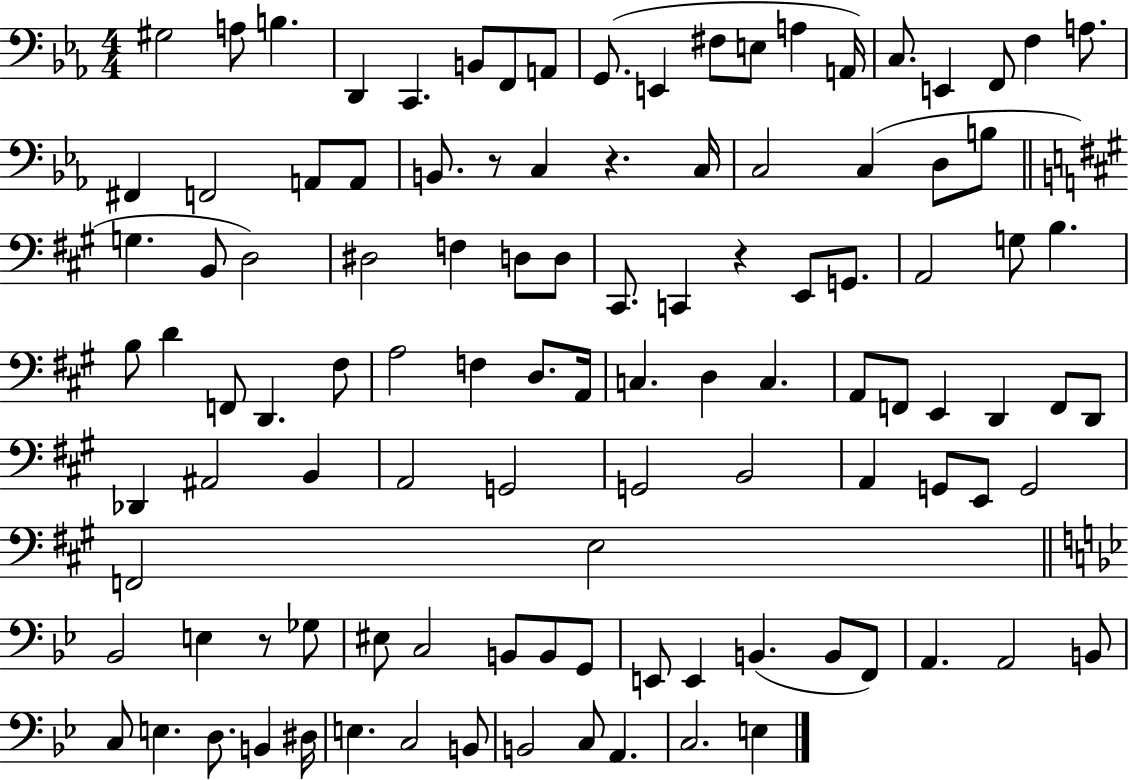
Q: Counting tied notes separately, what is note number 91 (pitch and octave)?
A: B2